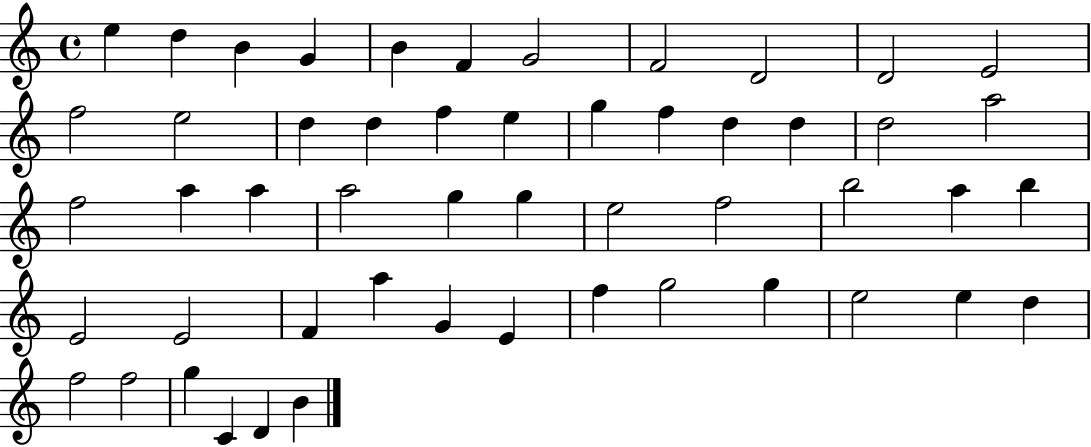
{
  \clef treble
  \time 4/4
  \defaultTimeSignature
  \key c \major
  e''4 d''4 b'4 g'4 | b'4 f'4 g'2 | f'2 d'2 | d'2 e'2 | \break f''2 e''2 | d''4 d''4 f''4 e''4 | g''4 f''4 d''4 d''4 | d''2 a''2 | \break f''2 a''4 a''4 | a''2 g''4 g''4 | e''2 f''2 | b''2 a''4 b''4 | \break e'2 e'2 | f'4 a''4 g'4 e'4 | f''4 g''2 g''4 | e''2 e''4 d''4 | \break f''2 f''2 | g''4 c'4 d'4 b'4 | \bar "|."
}